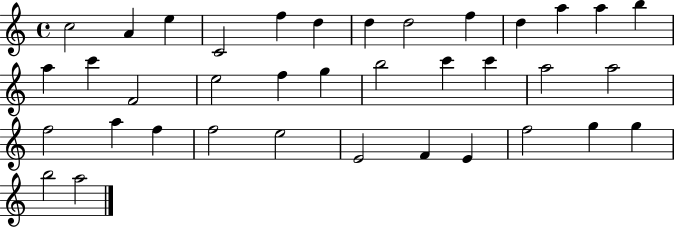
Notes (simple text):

C5/h A4/q E5/q C4/h F5/q D5/q D5/q D5/h F5/q D5/q A5/q A5/q B5/q A5/q C6/q F4/h E5/h F5/q G5/q B5/h C6/q C6/q A5/h A5/h F5/h A5/q F5/q F5/h E5/h E4/h F4/q E4/q F5/h G5/q G5/q B5/h A5/h